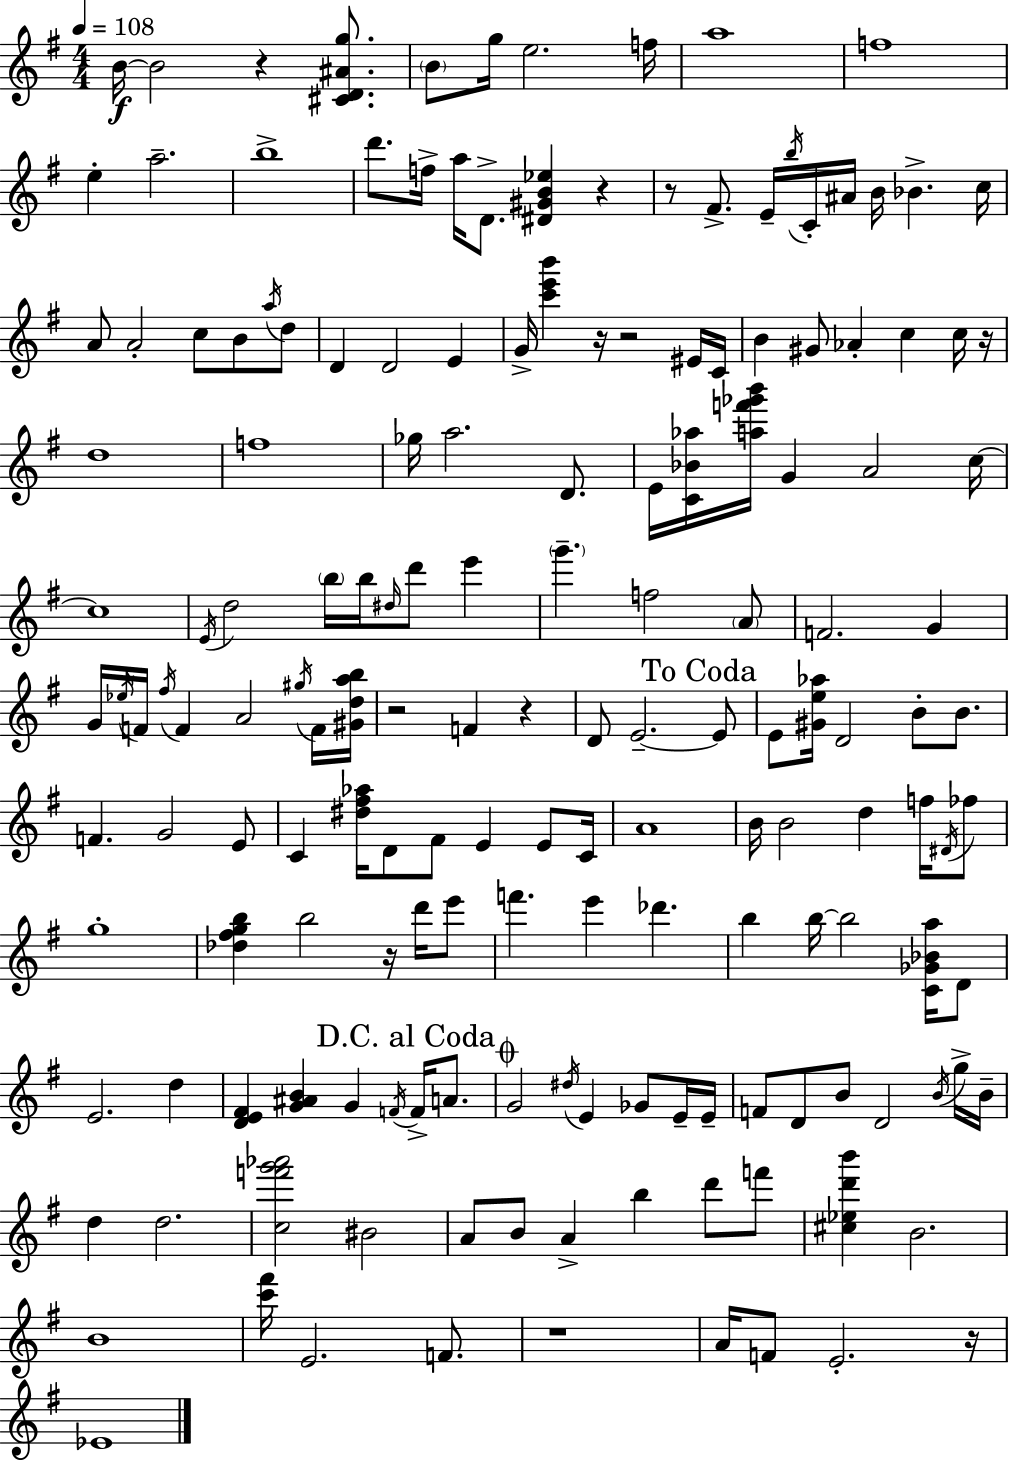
X:1
T:
M:4/4
L:1/8
Q:1/4=108
K:G
!f!B/2- B4 z2 [^CD^Ag]3/2 | B g/2 e6 =f/2 | a8 | =f8 |
.e2 !tenuto!a6 | !accent!b8 | d'3/2 !accent!=f/2 a/2 !accent!D3/2 [^D^GB_e]2 z2 | z !accent!F3/2 !tenuto!E/2 {/b/2} .C/2 ^A/2 B/2 !accent!_B3 c/2 |
A .A4 c B {/a/2} d | D2 D4 E2 | !accent!G/2 [c'e'b']2 z/2 z4 ^E/2 C/2 | B2 ^G ._A2 c2 c/2 z/2 |
d8 | =f8 | _g/2 a6 D3/2 | E/2 [C_B_a]/2 [=a=f'_g'=b']/2 =G2 =A4 c/2- |
c8 | {/E/2} d4 b/2 b/2 {^d/2} =d' e'2 | !tenuto!g'3 =f4 A | =F6 G2 |
G/2 {/_e/2} =F/2 {/^f/2} =F2 A4 {/^g/2} =F/2 [^Gdab]/2 | z4 =F2 z2 | D !tenuto!E6- E "^To Coda"| E [^Ge_a]/2 D4 .B B3/2 |
=F3 G4 E | C2 [^df_a]/2 =D F E2 E C/2 | A8 | B/2 B4 d2 =f/2 {/^D/2} _f |
.g8 | [_dfgb]2 b4 z/2 =d'/2 e' | =f'3 e'2 _d'3 | b2 b/2- b4 [C_G_Ba]/2 D |
E6 d2 | [DEF]2 [G^AB]2 G2 {/=F/2} !accent!=F/2 =A3/2 "^D.C. al Coda"| !coda!G4 {/^d/2} E2 _G !tenuto!E/2 !tenuto!E/2 | =F D B D4 {/B/2} !accent!g/2 !tenuto!B/2 |
d2 d6 | [c=f'g'_a']4 ^B4 | A B !accent!A2 b2 d' =f' | [^c_ed'b']2 B6 |
B8 | [c'f']/2 E6 =F3/2 | z8 | A/2 =F .E6 z/2 |
_E8 |]